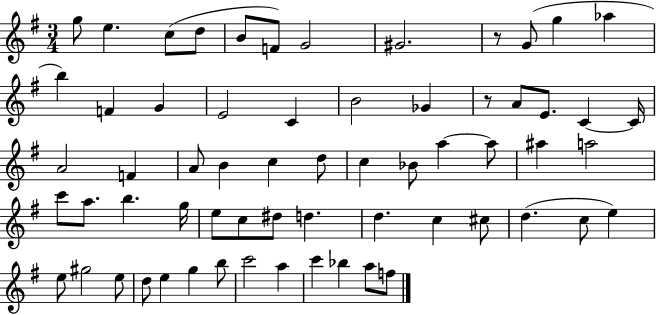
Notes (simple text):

G5/e E5/q. C5/e D5/e B4/e F4/e G4/h G#4/h. R/e G4/e G5/q Ab5/q B5/q F4/q G4/q E4/h C4/q B4/h Gb4/q R/e A4/e E4/e. C4/q C4/s A4/h F4/q A4/e B4/q C5/q D5/e C5/q Bb4/e A5/q A5/e A#5/q A5/h C6/e A5/e. B5/q. G5/s E5/e C5/e D#5/e D5/q. D5/q. C5/q C#5/e D5/q. C5/e E5/q E5/e G#5/h E5/e D5/e E5/q G5/q B5/e C6/h A5/q C6/q Bb5/q A5/e F5/e